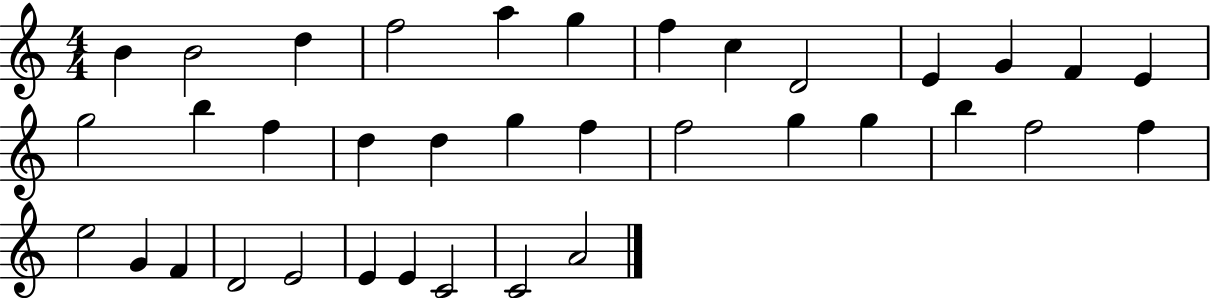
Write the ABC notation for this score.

X:1
T:
M:4/4
L:1/8
K:C
B2 B4 d2 | f4 a2 g2 | f2 c2 D4 | E2 G2 F2 E2 |
g4 b2 f2 | d2 d2 g2 f2 | f4 g2 g2 | b2 f4 f2 |
e4 G2 F2 | D4 E4 | E2 E2 C4 | C4 A4 |]